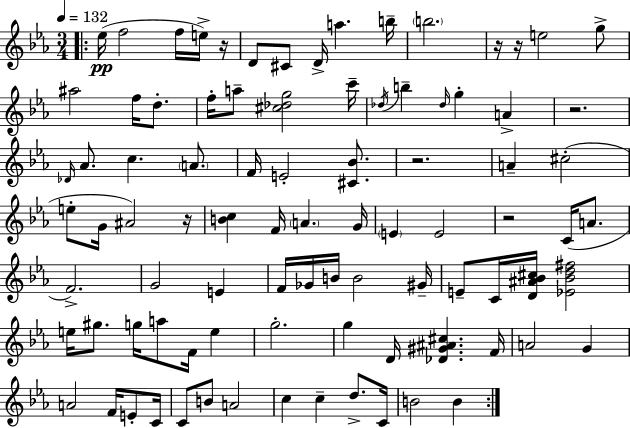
Eb5/s F5/h F5/s E5/s R/s D4/e C#4/e D4/s A5/q. B5/s B5/h. R/s R/s E5/h G5/e A#5/h F5/s D5/e. F5/s A5/e [C#5,Db5,G5]/h C6/s {Db5/s} B5/q {Db5/s} G5/q A4/q R/h. {Db4/s} Ab4/e. C5/q. A4/e. F4/s E4/h [C#4,Bb4]/e. R/h. A4/q C#5/h E5/e G4/s A#4/h R/s [B4,C5]/q F4/s A4/q. G4/s E4/q E4/h R/h C4/s A4/e. F4/h. G4/h E4/q F4/s Gb4/s B4/s B4/h G#4/s E4/e C4/s [D4,A#4,Bb4,C#5]/s [Eb4,Bb4,D5,F#5]/h E5/s G#5/e. G5/s A5/e F4/s E5/q G5/h. G5/q D4/s [Db4,G#4,A#4,C#5]/q. F4/s A4/h G4/q A4/h F4/s E4/e C4/s C4/e B4/e A4/h C5/q C5/q D5/e. C4/s B4/h B4/q